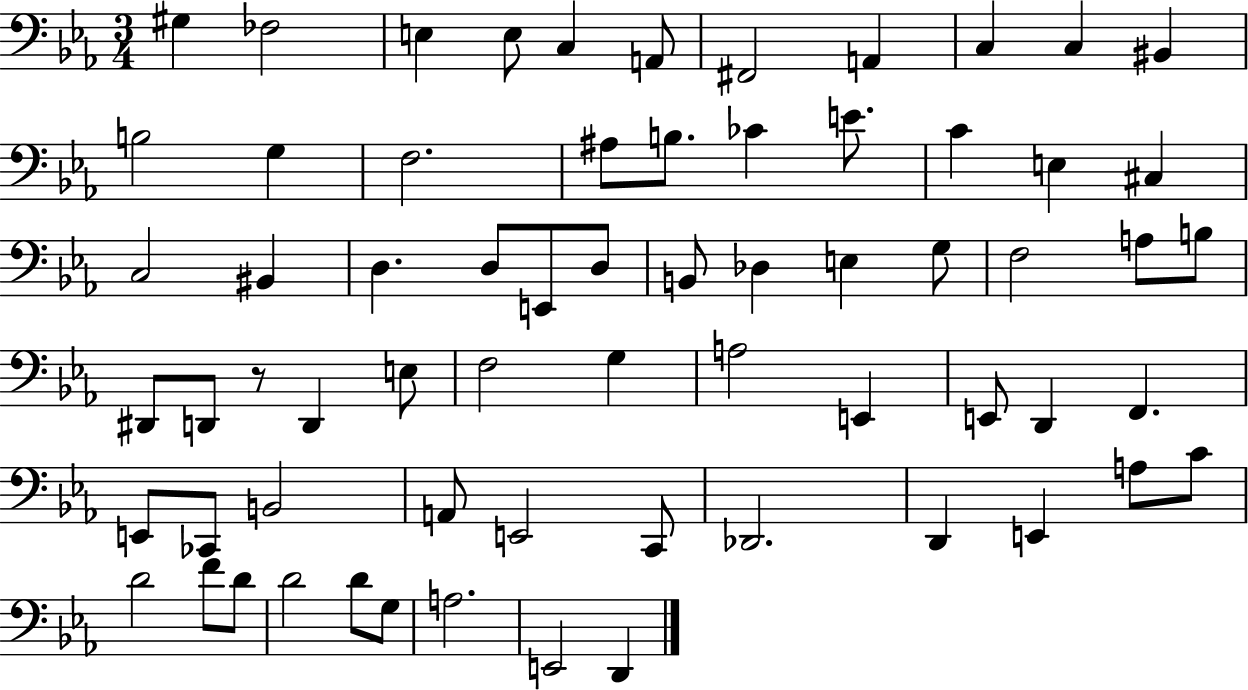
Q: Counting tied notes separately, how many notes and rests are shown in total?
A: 66